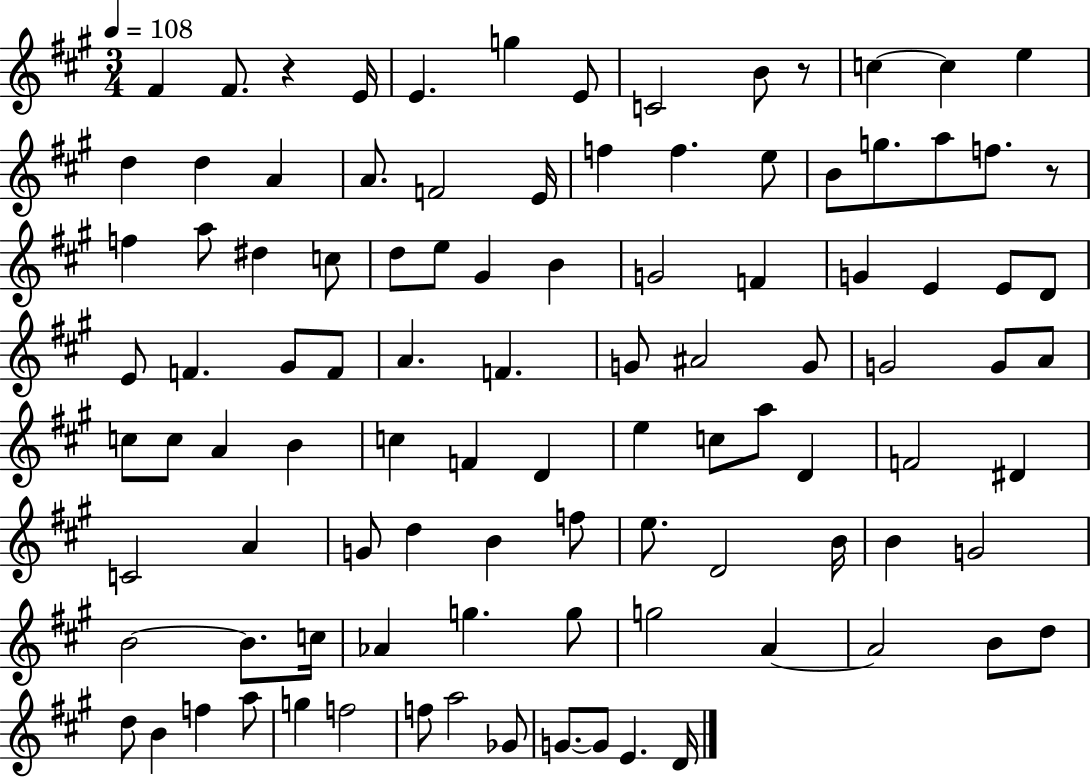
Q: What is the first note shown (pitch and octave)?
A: F#4